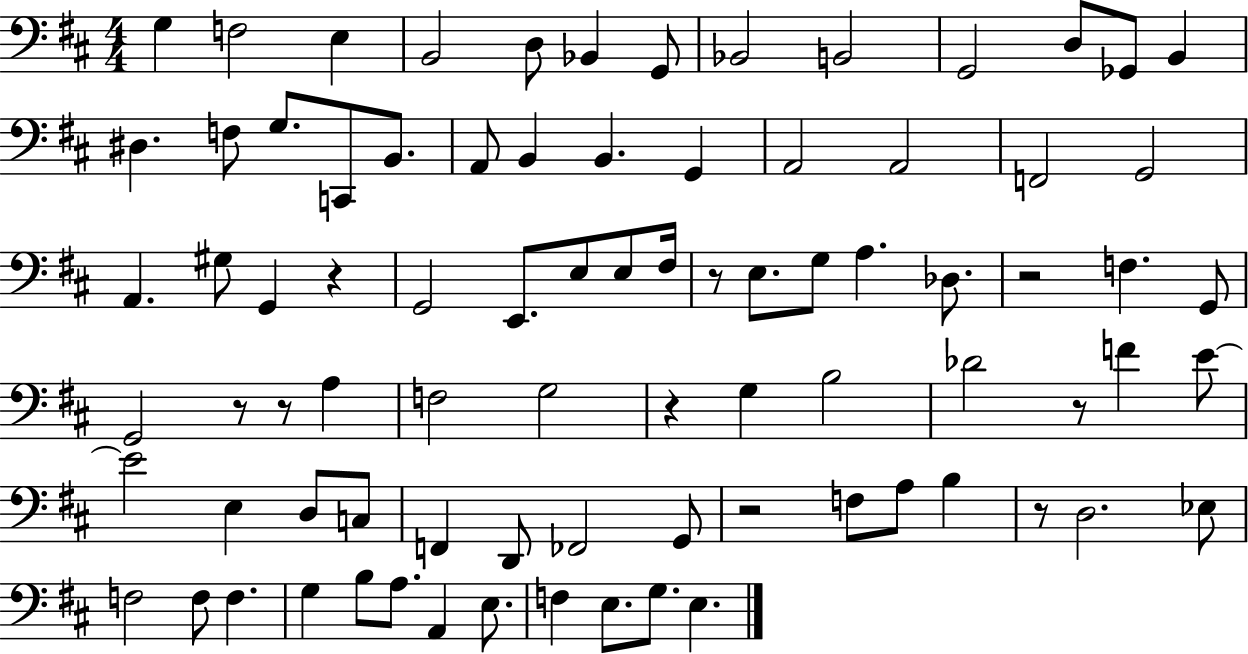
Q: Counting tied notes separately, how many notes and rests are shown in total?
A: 83